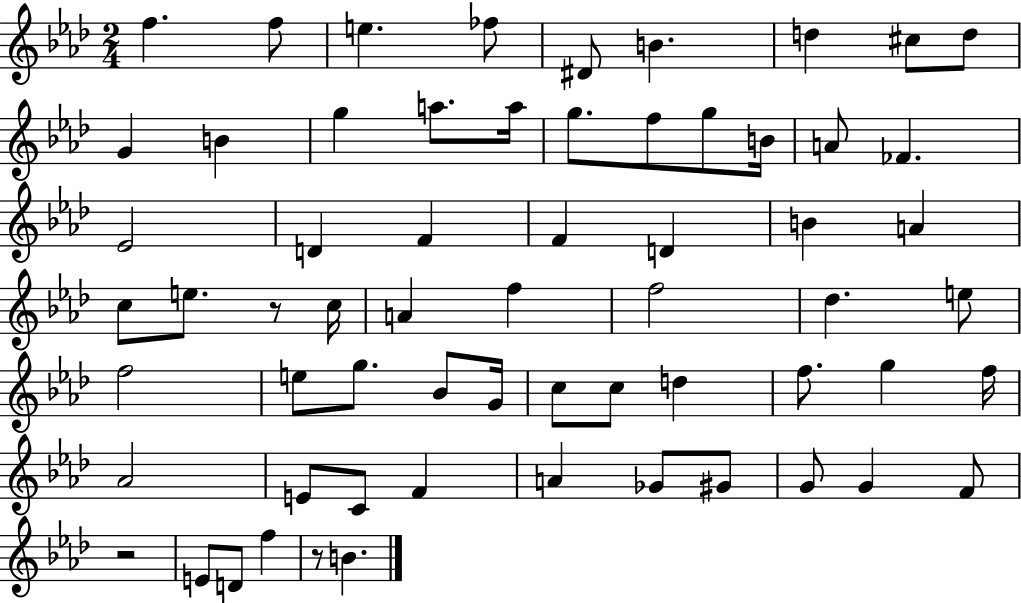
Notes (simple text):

F5/q. F5/e E5/q. Fb5/e D#4/e B4/q. D5/q C#5/e D5/e G4/q B4/q G5/q A5/e. A5/s G5/e. F5/e G5/e B4/s A4/e Fb4/q. Eb4/h D4/q F4/q F4/q D4/q B4/q A4/q C5/e E5/e. R/e C5/s A4/q F5/q F5/h Db5/q. E5/e F5/h E5/e G5/e. Bb4/e G4/s C5/e C5/e D5/q F5/e. G5/q F5/s Ab4/h E4/e C4/e F4/q A4/q Gb4/e G#4/e G4/e G4/q F4/e R/h E4/e D4/e F5/q R/e B4/q.